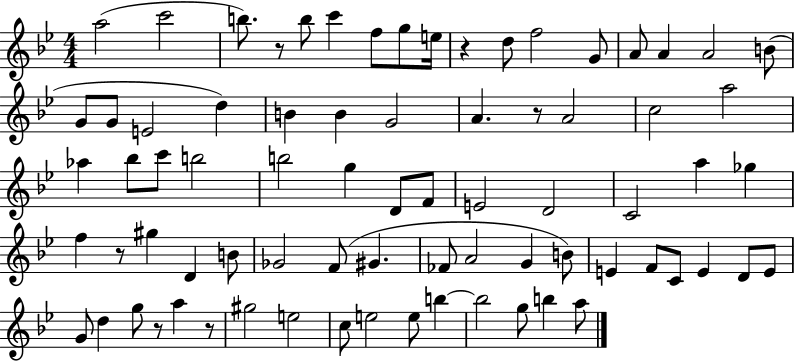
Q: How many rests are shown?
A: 6